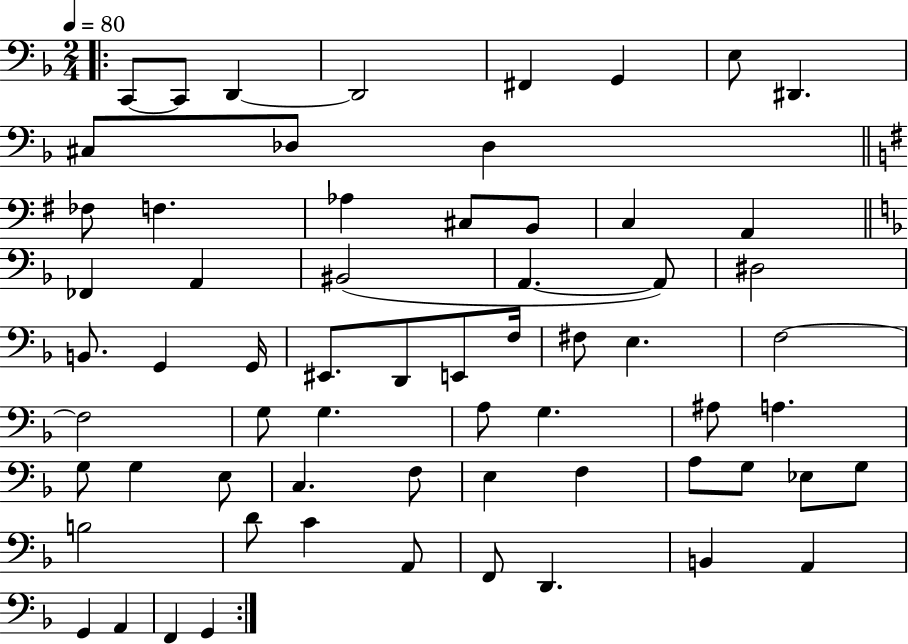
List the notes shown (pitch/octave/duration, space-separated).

C2/e C2/e D2/q D2/h F#2/q G2/q E3/e D#2/q. C#3/e Db3/e Db3/q Fb3/e F3/q. Ab3/q C#3/e B2/e C3/q A2/q Fb2/q A2/q B#2/h A2/q. A2/e D#3/h B2/e. G2/q G2/s E#2/e. D2/e E2/e F3/s F#3/e E3/q. F3/h F3/h G3/e G3/q. A3/e G3/q. A#3/e A3/q. G3/e G3/q E3/e C3/q. F3/e E3/q F3/q A3/e G3/e Eb3/e G3/e B3/h D4/e C4/q A2/e F2/e D2/q. B2/q A2/q G2/q A2/q F2/q G2/q